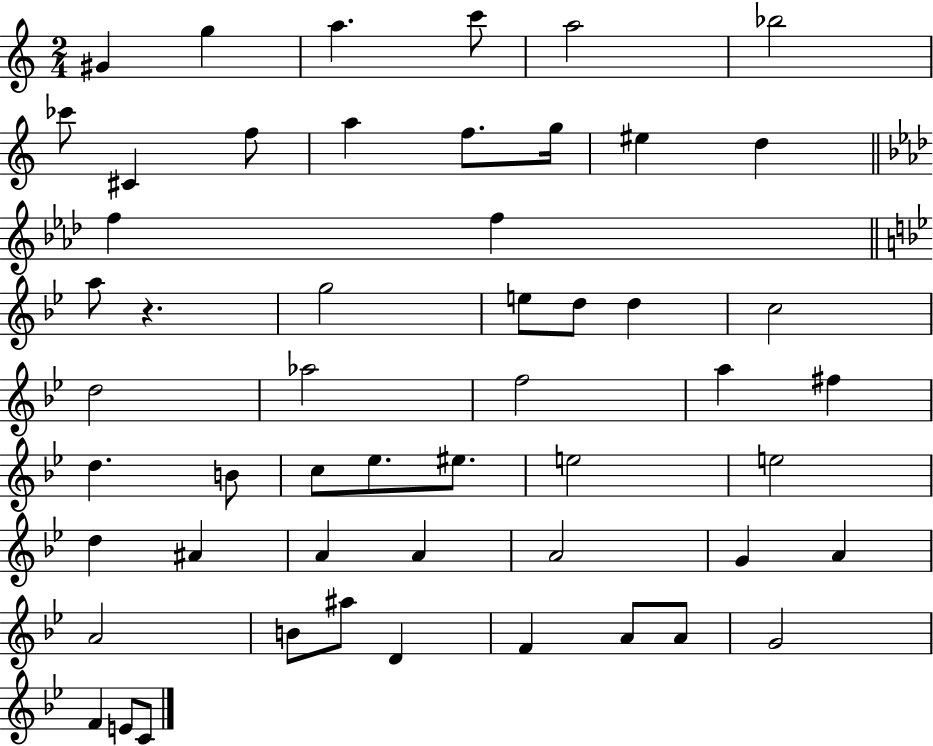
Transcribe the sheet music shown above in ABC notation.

X:1
T:
M:2/4
L:1/8
K:C
^G2 =g2 | a3 c' | a4 | _b4 |
_c' ^C2 f | a2 f3/2 g/2 | ^e2 d2 ||
K:Fm
f2 f2 ||
K:Gm
a z3 | g4 | =e d d2 | c4 |
d4 | _a4 | f4 | a2 ^f2 |
d3 =B | c e3/2 ^e3/2 | =e4 | =e4 |
d2 ^A2 | A2 A2 | A4 | G2 A2 |
A4 | =B ^a D2 | F2 A A | G4 |
F2 =E C |]